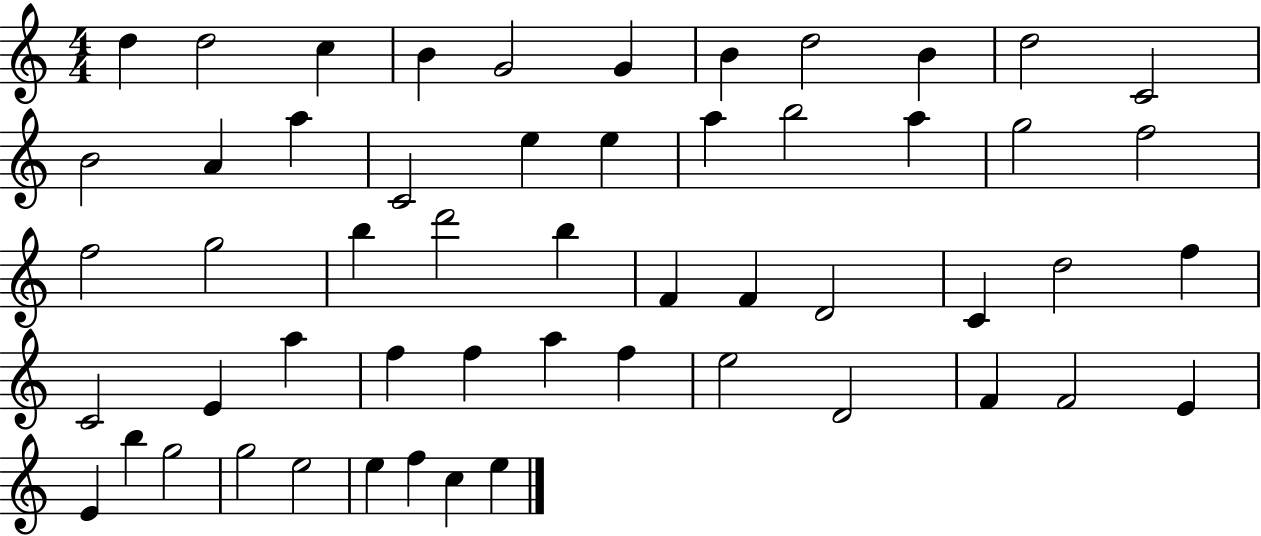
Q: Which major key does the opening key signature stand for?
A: C major